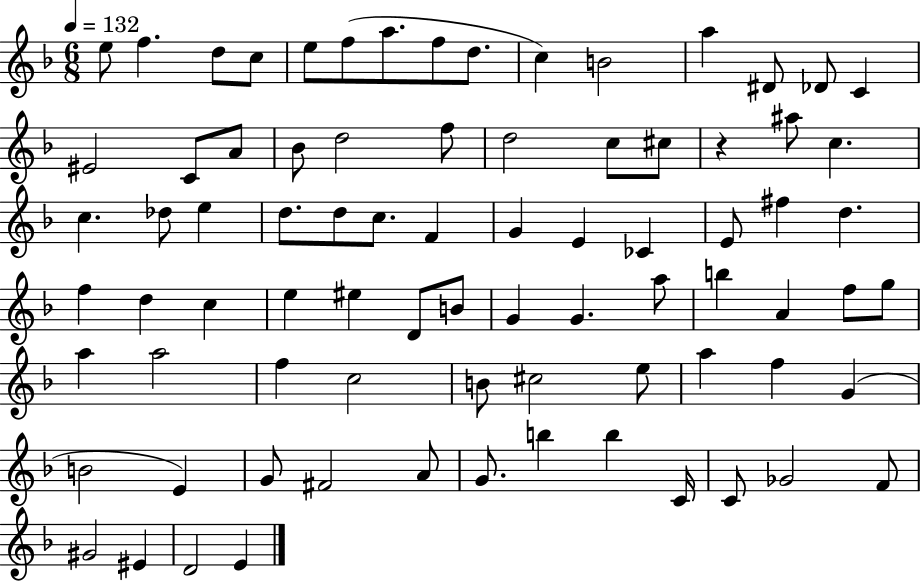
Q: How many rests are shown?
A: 1